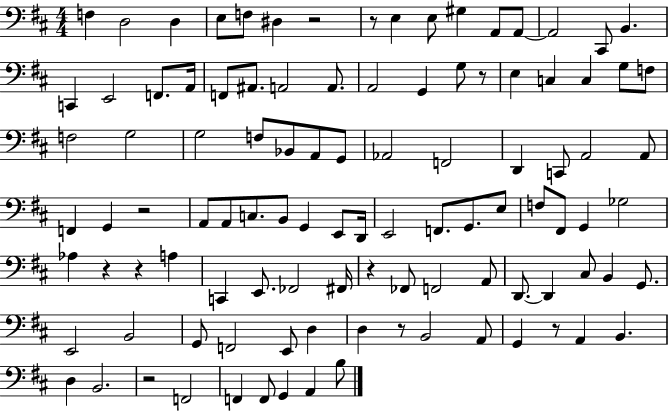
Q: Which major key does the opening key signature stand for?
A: D major